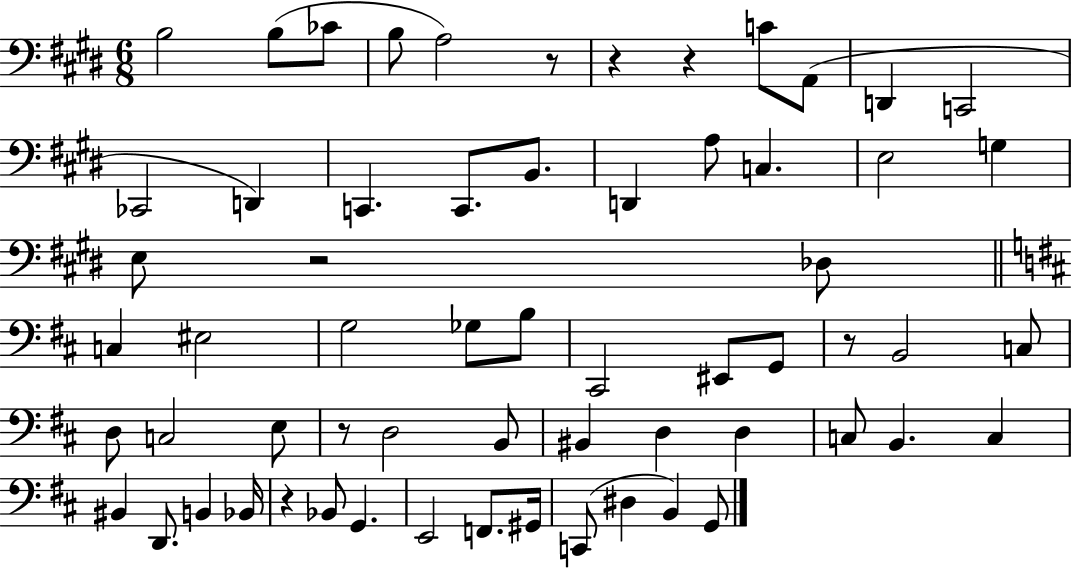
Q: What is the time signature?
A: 6/8